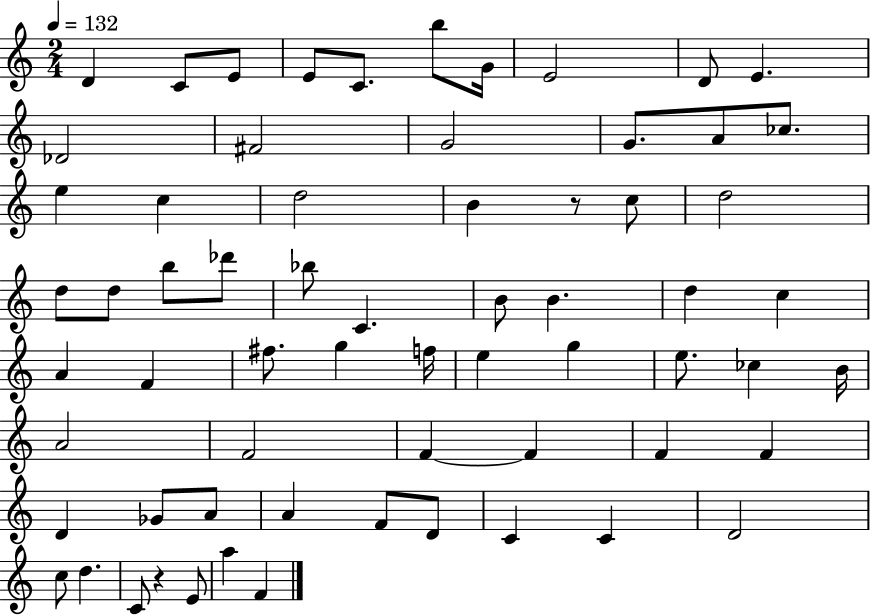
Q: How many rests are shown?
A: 2